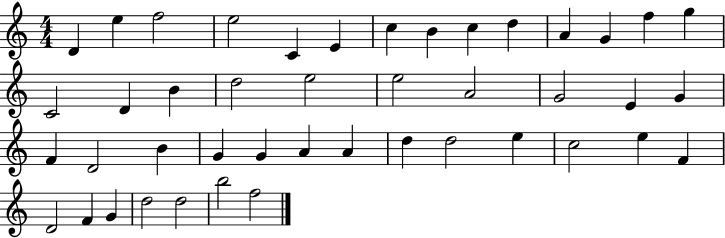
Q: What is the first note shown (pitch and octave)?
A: D4